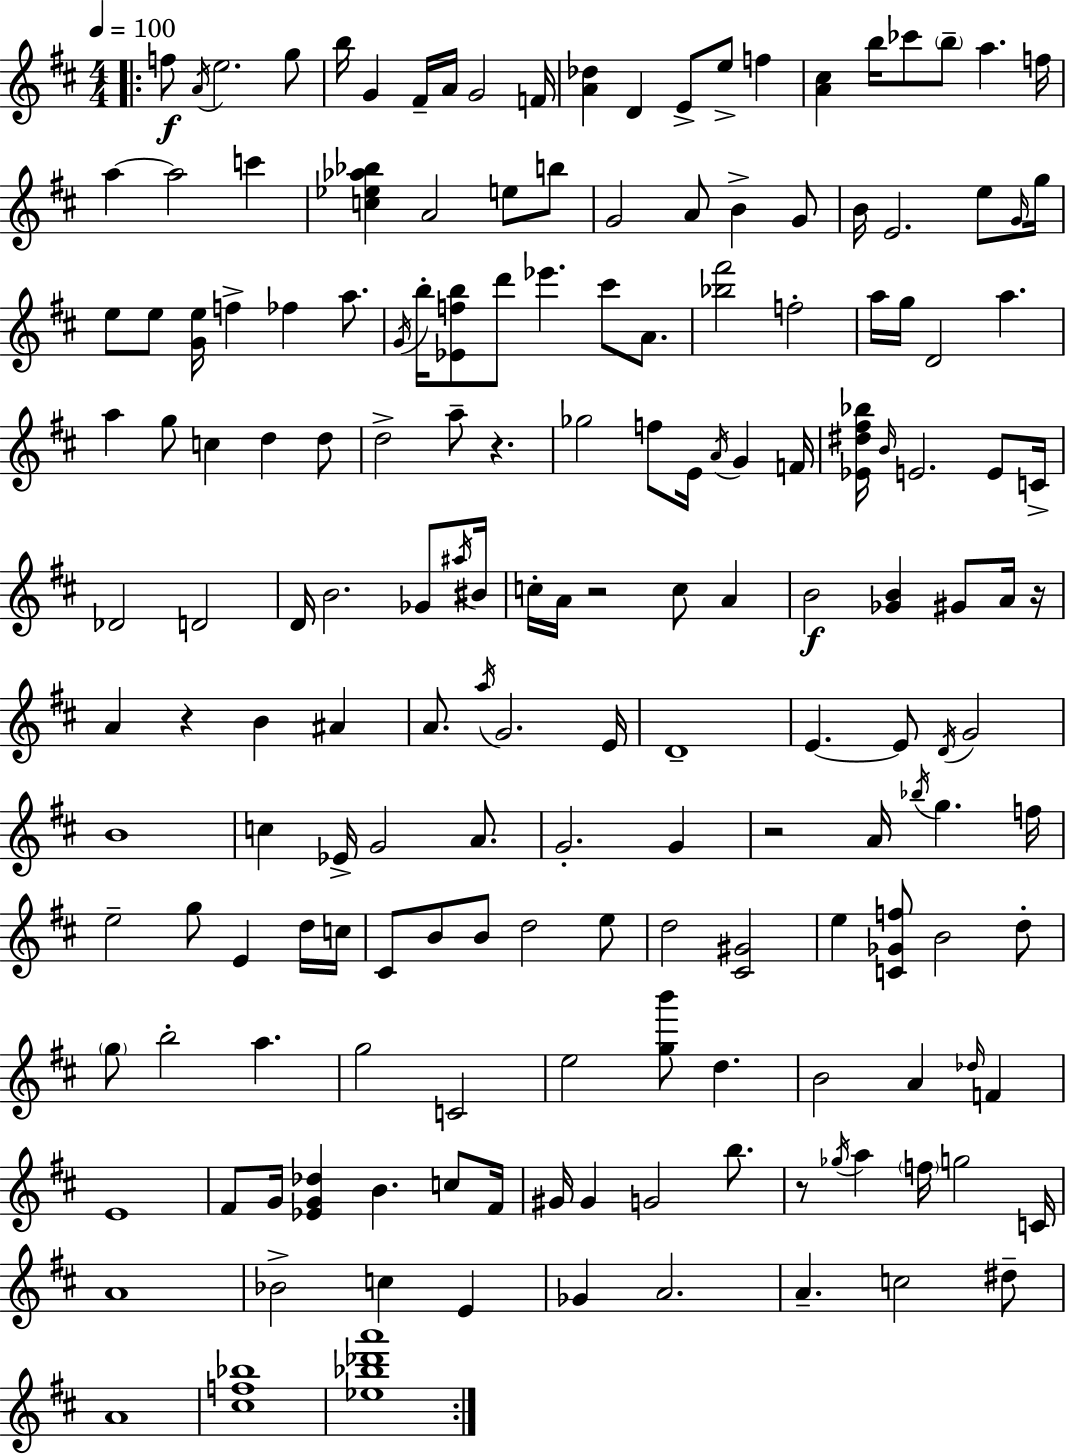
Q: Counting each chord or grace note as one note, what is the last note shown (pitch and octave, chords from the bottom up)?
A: [Eb5,Bb5,Db6,A6]